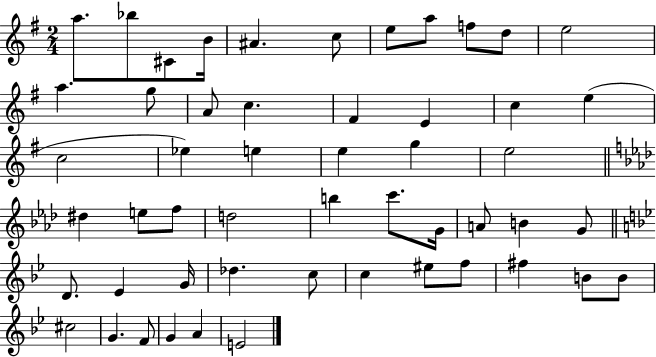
X:1
T:
M:2/4
L:1/8
K:G
a3/2 _b ^C =B/2 | ^A3 c | e a =f d | e4 |
a3 g | A c3 | F2 E2 | c2 (e2 |
c4 | _e2) =e2 | e2 g2 | e4 ||
K:Ab
^d2 =e f | =d4 | =b2 c'3/2 G/2 | =A =B2 G ||
K:Bb
D3/2 E2 G/2 | _d3 c | c2 ^e f | ^f2 =B =B |
^c4 | G3 F | G2 A2 | =E4 |]